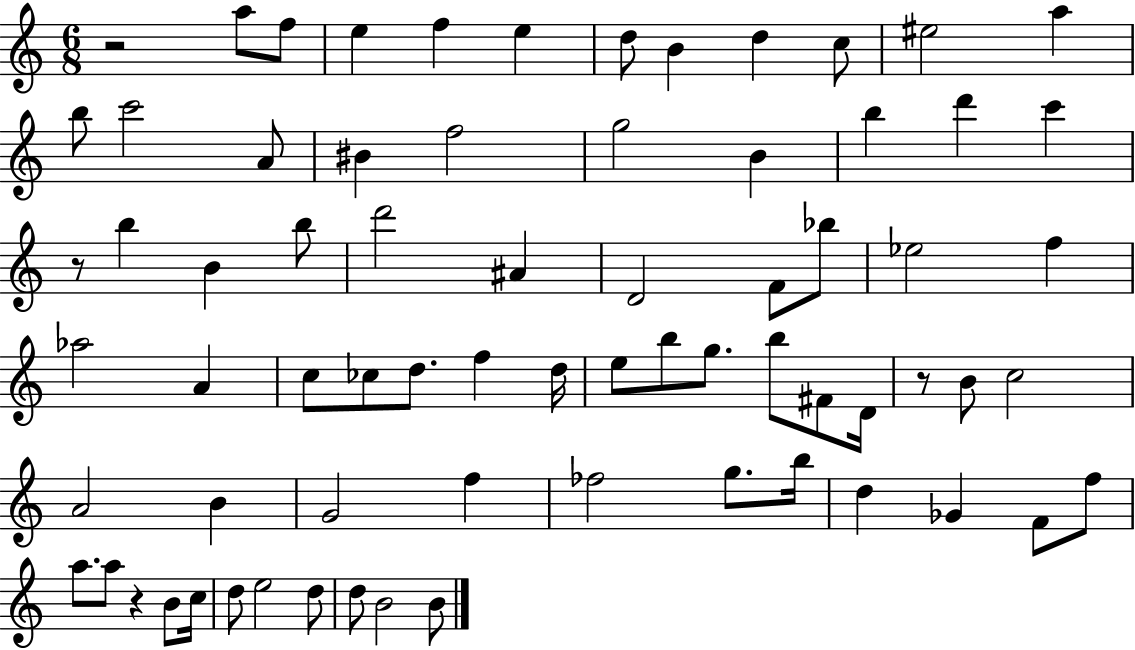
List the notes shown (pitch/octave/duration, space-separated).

R/h A5/e F5/e E5/q F5/q E5/q D5/e B4/q D5/q C5/e E#5/h A5/q B5/e C6/h A4/e B#4/q F5/h G5/h B4/q B5/q D6/q C6/q R/e B5/q B4/q B5/e D6/h A#4/q D4/h F4/e Bb5/e Eb5/h F5/q Ab5/h A4/q C5/e Cb5/e D5/e. F5/q D5/s E5/e B5/e G5/e. B5/e F#4/e D4/s R/e B4/e C5/h A4/h B4/q G4/h F5/q Fb5/h G5/e. B5/s D5/q Gb4/q F4/e F5/e A5/e. A5/e R/q B4/e C5/s D5/e E5/h D5/e D5/e B4/h B4/e